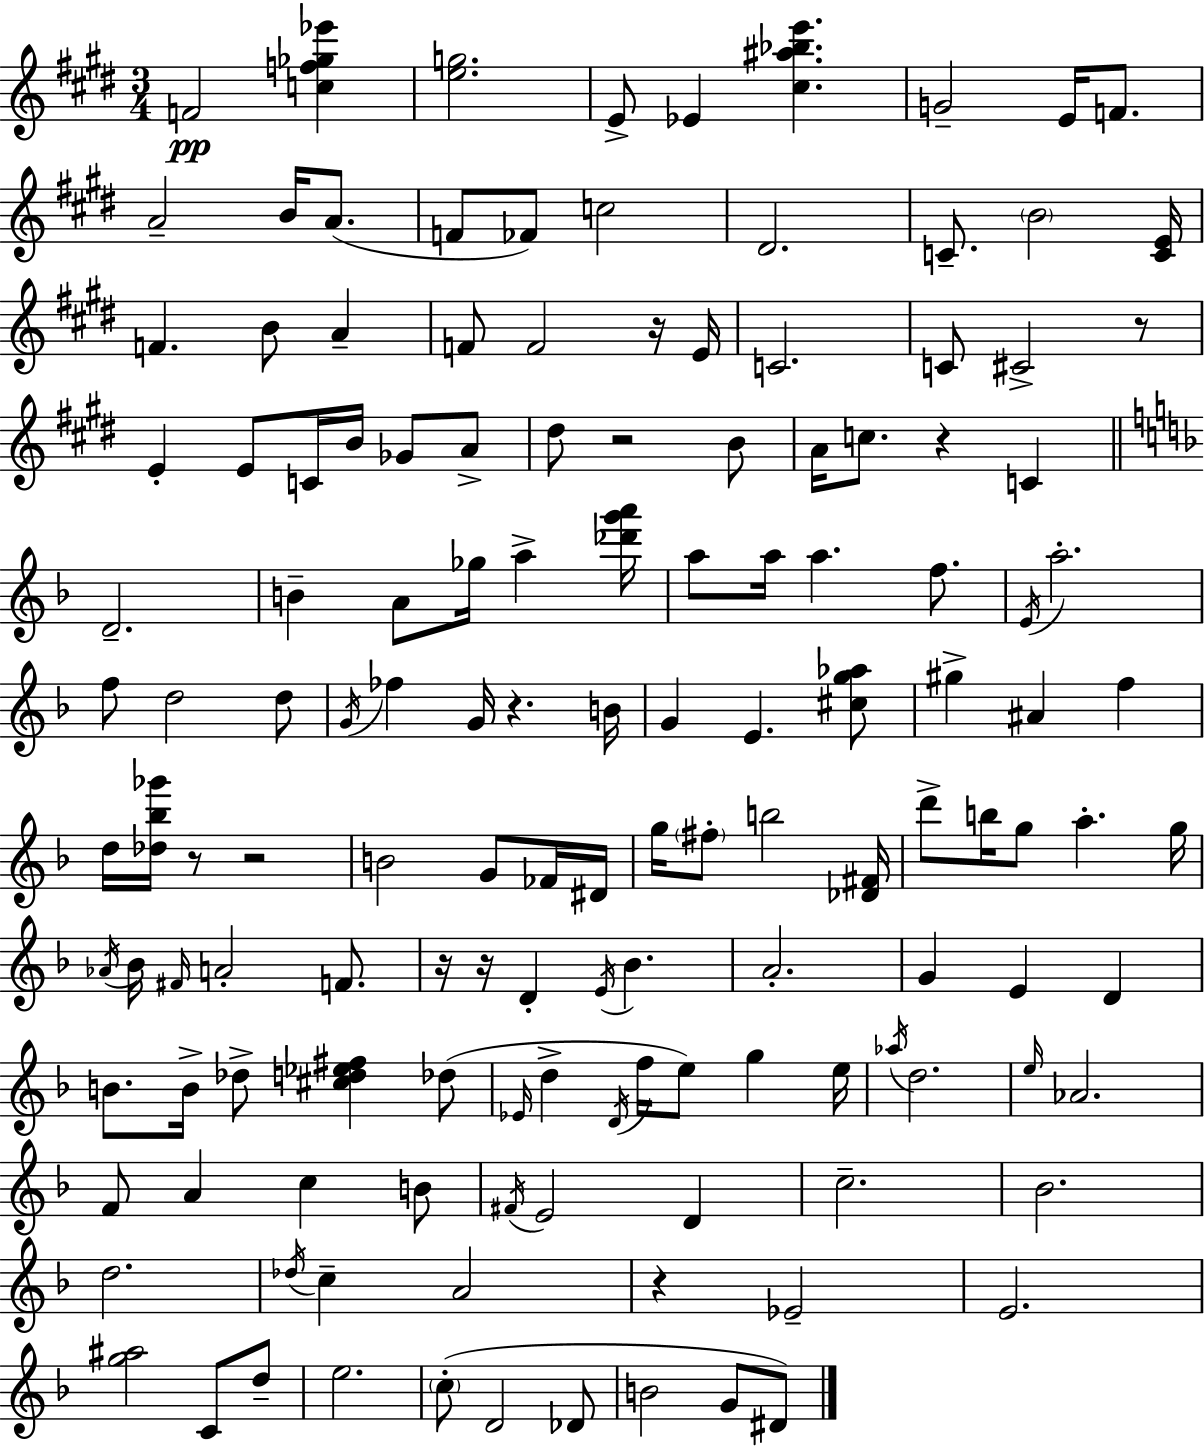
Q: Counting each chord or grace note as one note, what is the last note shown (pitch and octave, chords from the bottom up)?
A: D#4